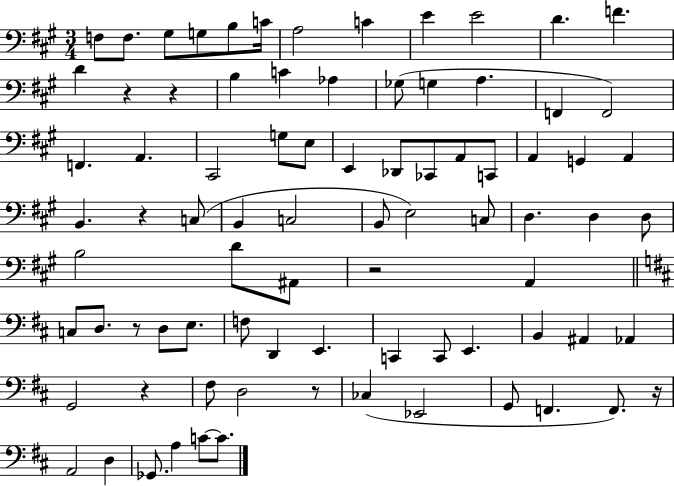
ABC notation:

X:1
T:
M:3/4
L:1/8
K:A clef=bass
=F, =F,3/2 G, =G, B, =C/2 | A,4 =C2 | E2 E4 | D3 =F3 |
D2 z2 z2 | B,2 =C2 _A,2 | (_G, =G,2 A,3 | =F,,2 =F,,4) |
=F,,3 A,,3 | C,,4 =G, E, | E,,2 _D,, _C,, A,, =C,, | A,,2 =G,,2 A,,2 |
B,,3 z2 (=C, | B,,2 =C,4 | B,, E,4) =C, | D,3 D,2 D, |
B,4 D ^A,, | z4 A,,2 ||
K:Bm clef=bass
=C, D,3/2 z D, E,3/2 | =F, D,,2 E,,3 | =C,,2 =C,, E,,3 | B,,2 ^A,,2 _A,,2 |
G,,4 z2 | F, D,4 z | (_C,2 _E,,4 | G,, =F,,3 =F,,3/2) z/2 |
A,,4 D,2 | _G,,3/2 A,2 =C- =C3/2 |]